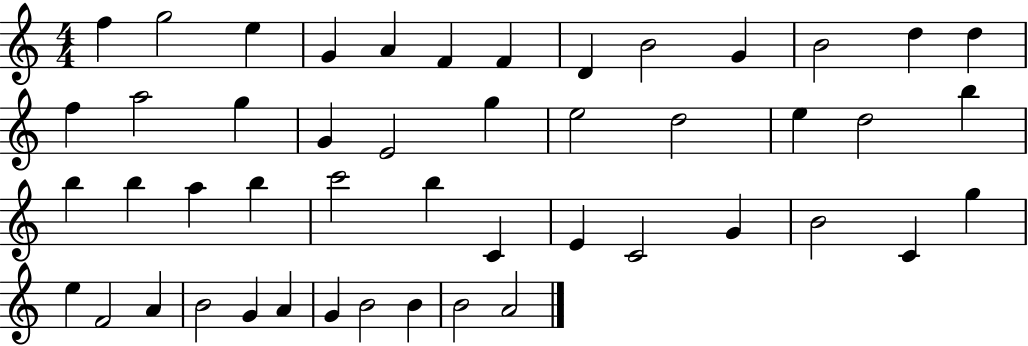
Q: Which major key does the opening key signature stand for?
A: C major